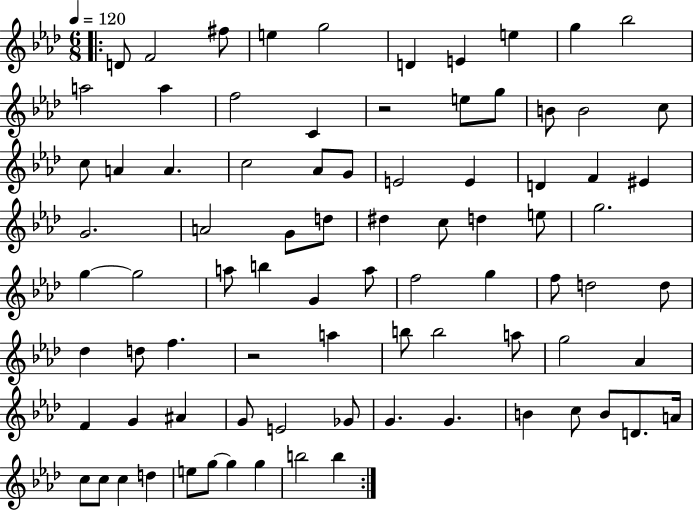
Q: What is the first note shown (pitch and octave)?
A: D4